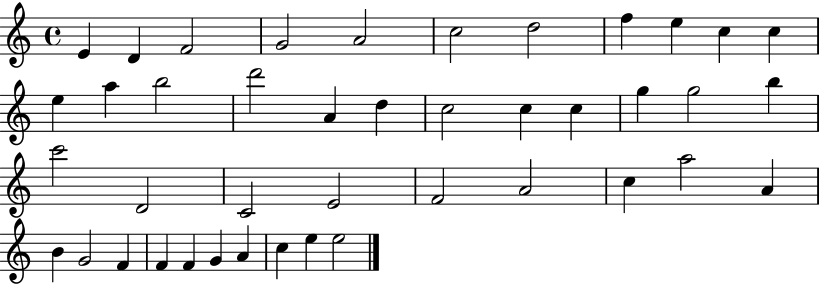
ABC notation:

X:1
T:
M:C
L:1/8
K:C
E2 D2 F4 | G4 A4 | c4 d4 | f2 e2 c2 c2 |
e2 a2 b4 | d'4 A2 d2 | c4 c2 c2 | g2 g4 b2 |
c'4 D4 | C4 E4 | F4 A4 | c2 a4 A2 |
B2 G4 F2 | F2 F2 G2 A2 | c2 e2 e4 |]